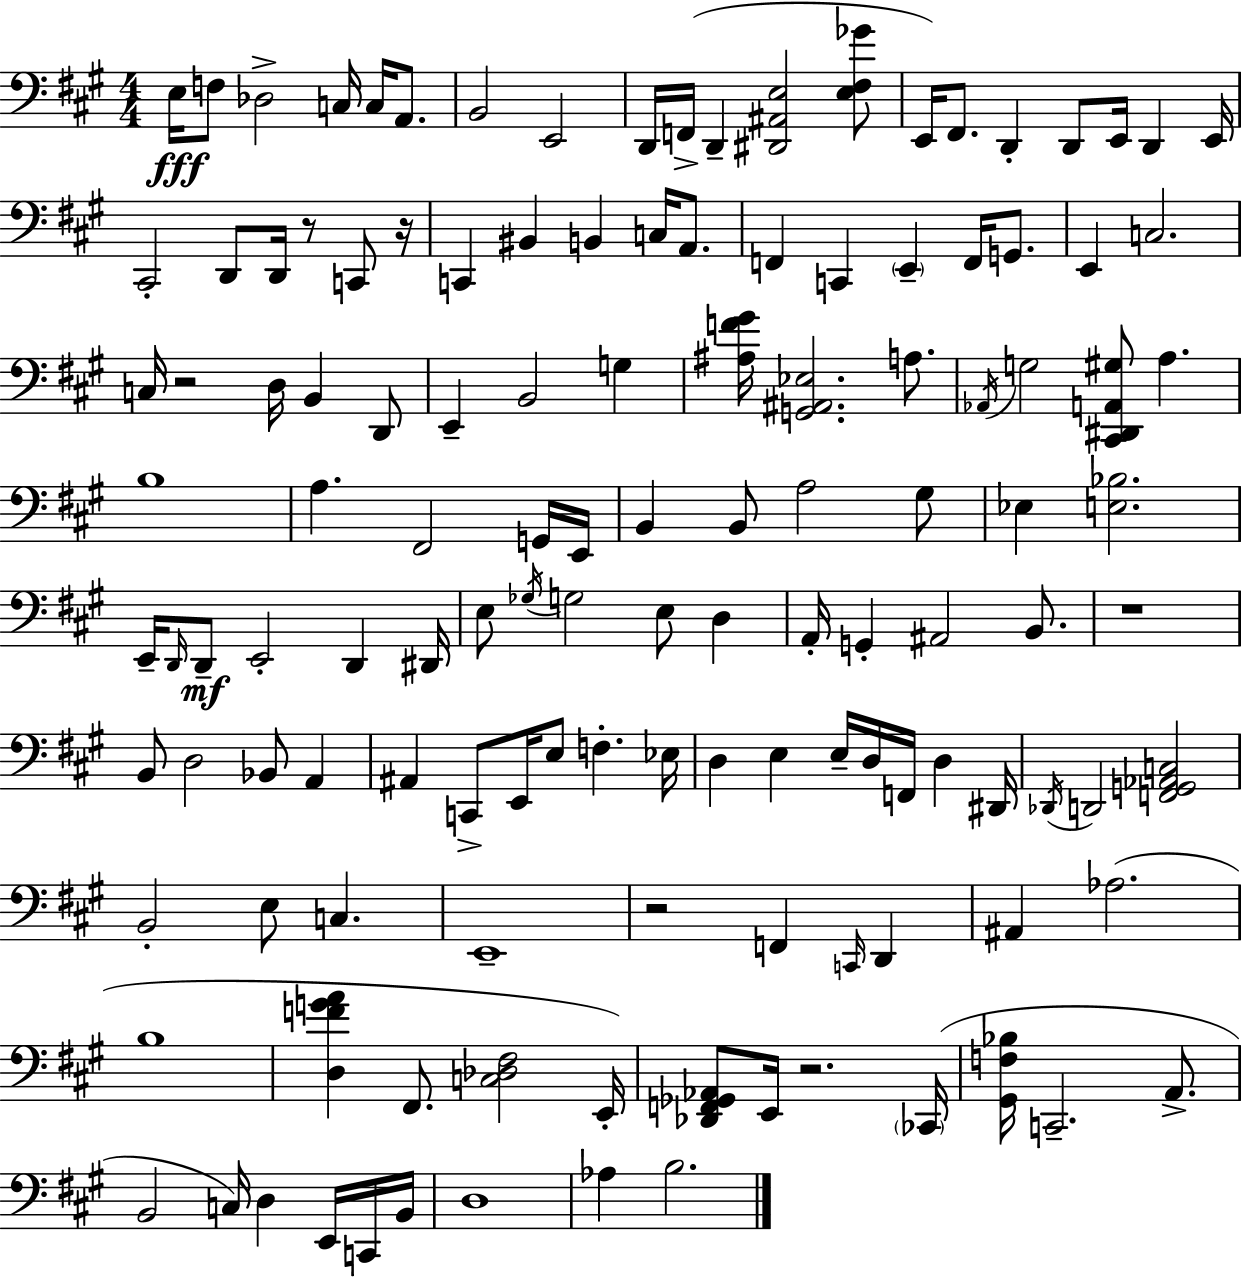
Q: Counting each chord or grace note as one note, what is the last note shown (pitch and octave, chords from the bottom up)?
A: B3